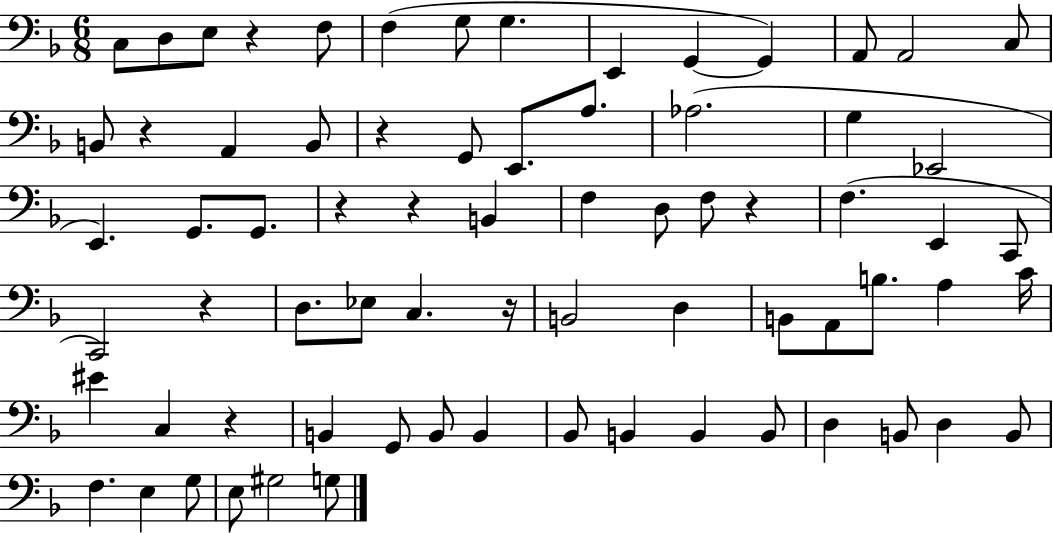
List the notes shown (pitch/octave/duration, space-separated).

C3/e D3/e E3/e R/q F3/e F3/q G3/e G3/q. E2/q G2/q G2/q A2/e A2/h C3/e B2/e R/q A2/q B2/e R/q G2/e E2/e. A3/e. Ab3/h. G3/q Eb2/h E2/q. G2/e. G2/e. R/q R/q B2/q F3/q D3/e F3/e R/q F3/q. E2/q C2/e C2/h R/q D3/e. Eb3/e C3/q. R/s B2/h D3/q B2/e A2/e B3/e. A3/q C4/s E#4/q C3/q R/q B2/q G2/e B2/e B2/q Bb2/e B2/q B2/q B2/e D3/q B2/e D3/q B2/e F3/q. E3/q G3/e E3/e G#3/h G3/e